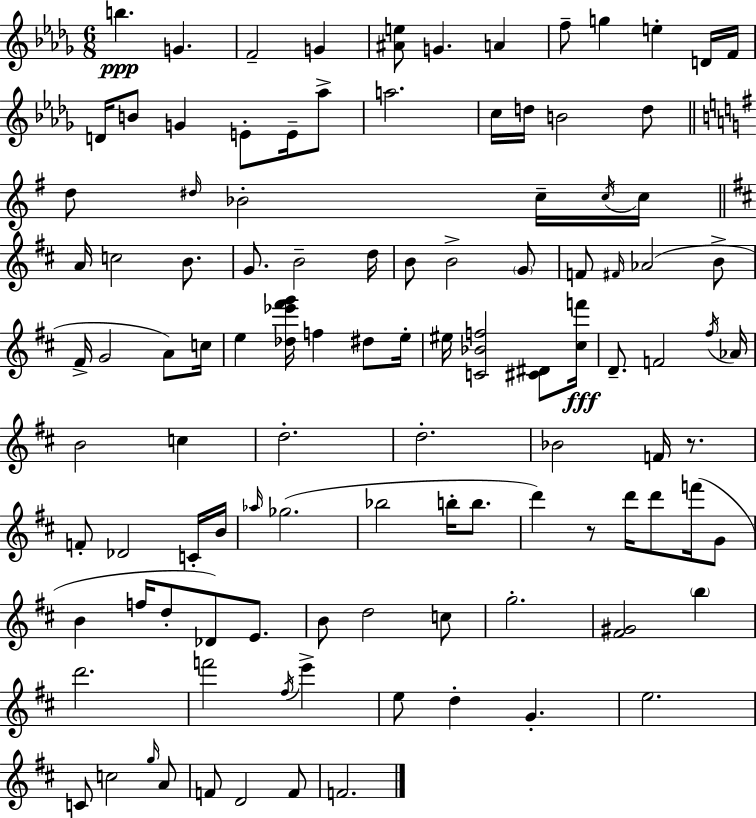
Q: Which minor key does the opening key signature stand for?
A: Bb minor